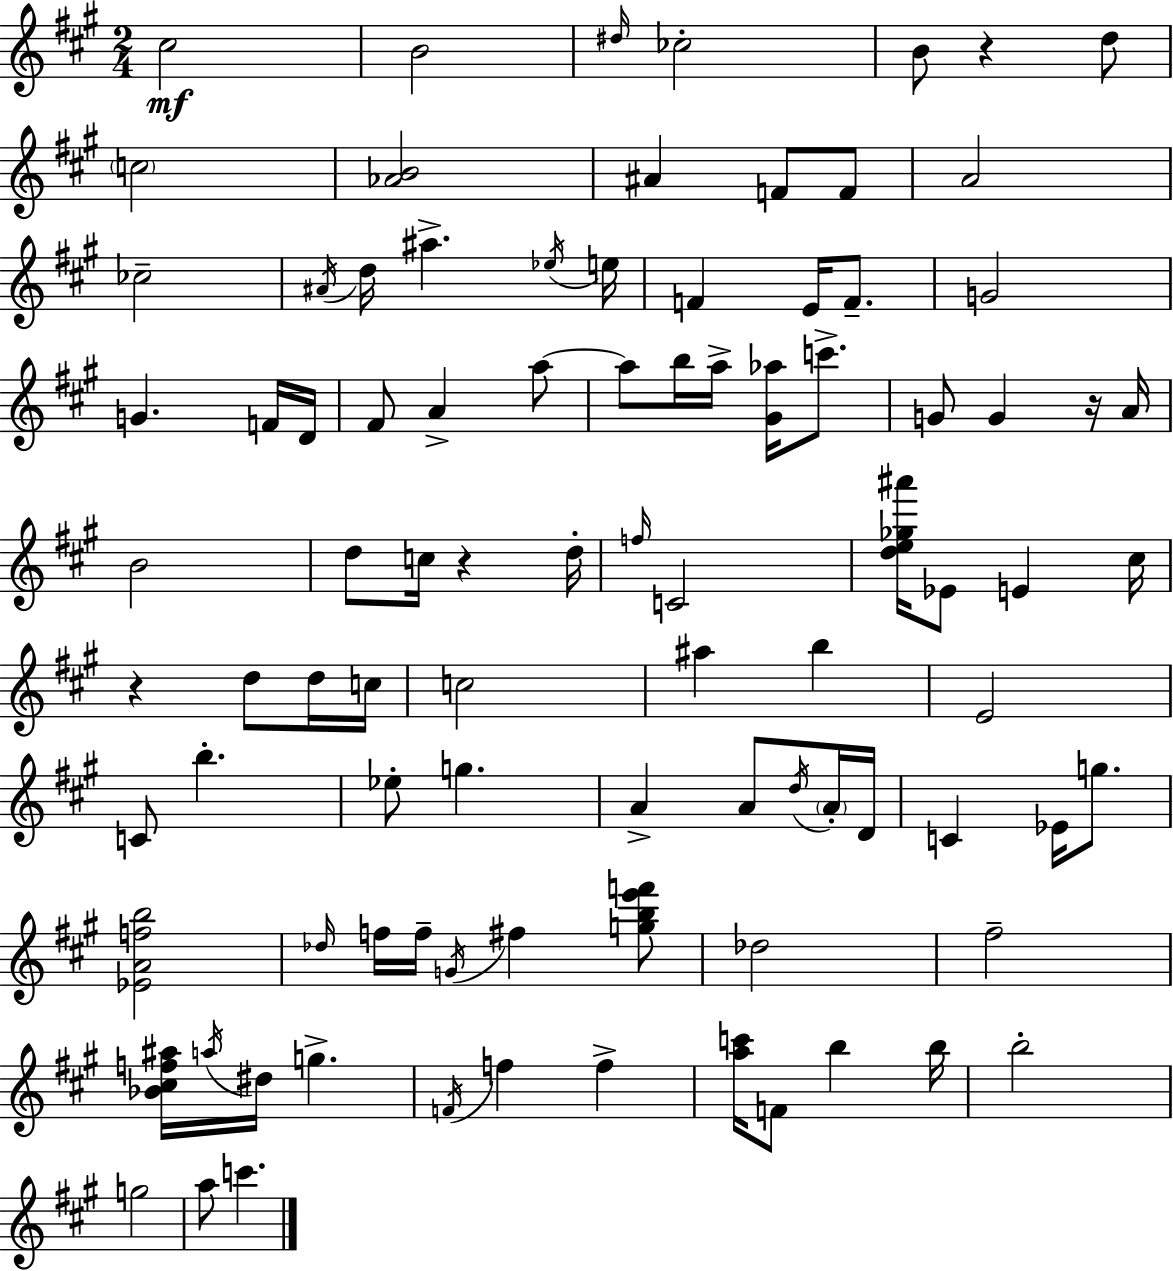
X:1
T:
M:2/4
L:1/8
K:A
!mf!c4 | B4 | {^d/2} ._c4 | B z2 d |
=c4 | [_AB]4 | ^A2 =F =F | A4 |
!tenuto!_c4 | {/^A/2} d/2 !accent!^a3 {/_e/2} =e/2 | =F2 E/2 !tenuto!=F3/2 | =G4 |
=G3 =F/2 D/2 | F !accent!A2 a- | a b/2 !accent!a/2 [G_a]/2 !accent!=c'3/2 | =G =G2 z/2 A/2 |
B4 | d =c/2 z2 .d/2 | {=f/2} =C4 | [de_g^a']/2 _E =E2 c/2 |
z2 d d/2 =c/2 | =c4 | ^a2 b2 | E4 |
=C .b3 | ._e =g3 | !accent!A2 A {/d/2} .A/2 D/2 | =C2 _E/2 =g3/2 |
[_EA=fb]4 | {_d/2} =f/2 !tenuto!=f/2 {/=G/2} ^f2 [=gbe'=f'] | _d4 | !tenuto!f4 |
[_Bc=f^a]/2 {/=a/2} ^d/2 !accent!=g3 | {/=F/2} =f2 !accent!=f2 | [a=c']/2 =F b2 b/2 | .b4 |
=g4 | a =c'3 |]